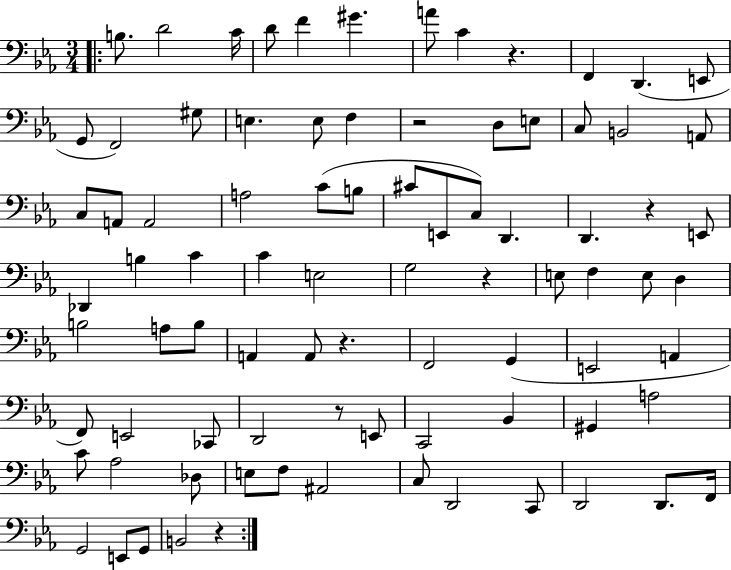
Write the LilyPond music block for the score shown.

{
  \clef bass
  \numericTimeSignature
  \time 3/4
  \key ees \major
  \repeat volta 2 { \bar ".|:" b8. d'2 c'16 | d'8 f'4 gis'4. | a'8 c'4 r4. | f,4 d,4.( e,8 | \break g,8 f,2) gis8 | e4. e8 f4 | r2 d8 e8 | c8 b,2 a,8 | \break c8 a,8 a,2 | a2 c'8( b8 | cis'8 e,8 c8) d,4. | d,4. r4 e,8 | \break des,4 b4 c'4 | c'4 e2 | g2 r4 | e8 f4 e8 d4 | \break b2 a8 b8 | a,4 a,8 r4. | f,2 g,4( | e,2 a,4 | \break f,8) e,2 ces,8 | d,2 r8 e,8 | c,2 bes,4 | gis,4 a2 | \break c'8 aes2 des8 | e8 f8 ais,2 | c8 d,2 c,8 | d,2 d,8. f,16 | \break g,2 e,8 g,8 | b,2 r4 | }
}